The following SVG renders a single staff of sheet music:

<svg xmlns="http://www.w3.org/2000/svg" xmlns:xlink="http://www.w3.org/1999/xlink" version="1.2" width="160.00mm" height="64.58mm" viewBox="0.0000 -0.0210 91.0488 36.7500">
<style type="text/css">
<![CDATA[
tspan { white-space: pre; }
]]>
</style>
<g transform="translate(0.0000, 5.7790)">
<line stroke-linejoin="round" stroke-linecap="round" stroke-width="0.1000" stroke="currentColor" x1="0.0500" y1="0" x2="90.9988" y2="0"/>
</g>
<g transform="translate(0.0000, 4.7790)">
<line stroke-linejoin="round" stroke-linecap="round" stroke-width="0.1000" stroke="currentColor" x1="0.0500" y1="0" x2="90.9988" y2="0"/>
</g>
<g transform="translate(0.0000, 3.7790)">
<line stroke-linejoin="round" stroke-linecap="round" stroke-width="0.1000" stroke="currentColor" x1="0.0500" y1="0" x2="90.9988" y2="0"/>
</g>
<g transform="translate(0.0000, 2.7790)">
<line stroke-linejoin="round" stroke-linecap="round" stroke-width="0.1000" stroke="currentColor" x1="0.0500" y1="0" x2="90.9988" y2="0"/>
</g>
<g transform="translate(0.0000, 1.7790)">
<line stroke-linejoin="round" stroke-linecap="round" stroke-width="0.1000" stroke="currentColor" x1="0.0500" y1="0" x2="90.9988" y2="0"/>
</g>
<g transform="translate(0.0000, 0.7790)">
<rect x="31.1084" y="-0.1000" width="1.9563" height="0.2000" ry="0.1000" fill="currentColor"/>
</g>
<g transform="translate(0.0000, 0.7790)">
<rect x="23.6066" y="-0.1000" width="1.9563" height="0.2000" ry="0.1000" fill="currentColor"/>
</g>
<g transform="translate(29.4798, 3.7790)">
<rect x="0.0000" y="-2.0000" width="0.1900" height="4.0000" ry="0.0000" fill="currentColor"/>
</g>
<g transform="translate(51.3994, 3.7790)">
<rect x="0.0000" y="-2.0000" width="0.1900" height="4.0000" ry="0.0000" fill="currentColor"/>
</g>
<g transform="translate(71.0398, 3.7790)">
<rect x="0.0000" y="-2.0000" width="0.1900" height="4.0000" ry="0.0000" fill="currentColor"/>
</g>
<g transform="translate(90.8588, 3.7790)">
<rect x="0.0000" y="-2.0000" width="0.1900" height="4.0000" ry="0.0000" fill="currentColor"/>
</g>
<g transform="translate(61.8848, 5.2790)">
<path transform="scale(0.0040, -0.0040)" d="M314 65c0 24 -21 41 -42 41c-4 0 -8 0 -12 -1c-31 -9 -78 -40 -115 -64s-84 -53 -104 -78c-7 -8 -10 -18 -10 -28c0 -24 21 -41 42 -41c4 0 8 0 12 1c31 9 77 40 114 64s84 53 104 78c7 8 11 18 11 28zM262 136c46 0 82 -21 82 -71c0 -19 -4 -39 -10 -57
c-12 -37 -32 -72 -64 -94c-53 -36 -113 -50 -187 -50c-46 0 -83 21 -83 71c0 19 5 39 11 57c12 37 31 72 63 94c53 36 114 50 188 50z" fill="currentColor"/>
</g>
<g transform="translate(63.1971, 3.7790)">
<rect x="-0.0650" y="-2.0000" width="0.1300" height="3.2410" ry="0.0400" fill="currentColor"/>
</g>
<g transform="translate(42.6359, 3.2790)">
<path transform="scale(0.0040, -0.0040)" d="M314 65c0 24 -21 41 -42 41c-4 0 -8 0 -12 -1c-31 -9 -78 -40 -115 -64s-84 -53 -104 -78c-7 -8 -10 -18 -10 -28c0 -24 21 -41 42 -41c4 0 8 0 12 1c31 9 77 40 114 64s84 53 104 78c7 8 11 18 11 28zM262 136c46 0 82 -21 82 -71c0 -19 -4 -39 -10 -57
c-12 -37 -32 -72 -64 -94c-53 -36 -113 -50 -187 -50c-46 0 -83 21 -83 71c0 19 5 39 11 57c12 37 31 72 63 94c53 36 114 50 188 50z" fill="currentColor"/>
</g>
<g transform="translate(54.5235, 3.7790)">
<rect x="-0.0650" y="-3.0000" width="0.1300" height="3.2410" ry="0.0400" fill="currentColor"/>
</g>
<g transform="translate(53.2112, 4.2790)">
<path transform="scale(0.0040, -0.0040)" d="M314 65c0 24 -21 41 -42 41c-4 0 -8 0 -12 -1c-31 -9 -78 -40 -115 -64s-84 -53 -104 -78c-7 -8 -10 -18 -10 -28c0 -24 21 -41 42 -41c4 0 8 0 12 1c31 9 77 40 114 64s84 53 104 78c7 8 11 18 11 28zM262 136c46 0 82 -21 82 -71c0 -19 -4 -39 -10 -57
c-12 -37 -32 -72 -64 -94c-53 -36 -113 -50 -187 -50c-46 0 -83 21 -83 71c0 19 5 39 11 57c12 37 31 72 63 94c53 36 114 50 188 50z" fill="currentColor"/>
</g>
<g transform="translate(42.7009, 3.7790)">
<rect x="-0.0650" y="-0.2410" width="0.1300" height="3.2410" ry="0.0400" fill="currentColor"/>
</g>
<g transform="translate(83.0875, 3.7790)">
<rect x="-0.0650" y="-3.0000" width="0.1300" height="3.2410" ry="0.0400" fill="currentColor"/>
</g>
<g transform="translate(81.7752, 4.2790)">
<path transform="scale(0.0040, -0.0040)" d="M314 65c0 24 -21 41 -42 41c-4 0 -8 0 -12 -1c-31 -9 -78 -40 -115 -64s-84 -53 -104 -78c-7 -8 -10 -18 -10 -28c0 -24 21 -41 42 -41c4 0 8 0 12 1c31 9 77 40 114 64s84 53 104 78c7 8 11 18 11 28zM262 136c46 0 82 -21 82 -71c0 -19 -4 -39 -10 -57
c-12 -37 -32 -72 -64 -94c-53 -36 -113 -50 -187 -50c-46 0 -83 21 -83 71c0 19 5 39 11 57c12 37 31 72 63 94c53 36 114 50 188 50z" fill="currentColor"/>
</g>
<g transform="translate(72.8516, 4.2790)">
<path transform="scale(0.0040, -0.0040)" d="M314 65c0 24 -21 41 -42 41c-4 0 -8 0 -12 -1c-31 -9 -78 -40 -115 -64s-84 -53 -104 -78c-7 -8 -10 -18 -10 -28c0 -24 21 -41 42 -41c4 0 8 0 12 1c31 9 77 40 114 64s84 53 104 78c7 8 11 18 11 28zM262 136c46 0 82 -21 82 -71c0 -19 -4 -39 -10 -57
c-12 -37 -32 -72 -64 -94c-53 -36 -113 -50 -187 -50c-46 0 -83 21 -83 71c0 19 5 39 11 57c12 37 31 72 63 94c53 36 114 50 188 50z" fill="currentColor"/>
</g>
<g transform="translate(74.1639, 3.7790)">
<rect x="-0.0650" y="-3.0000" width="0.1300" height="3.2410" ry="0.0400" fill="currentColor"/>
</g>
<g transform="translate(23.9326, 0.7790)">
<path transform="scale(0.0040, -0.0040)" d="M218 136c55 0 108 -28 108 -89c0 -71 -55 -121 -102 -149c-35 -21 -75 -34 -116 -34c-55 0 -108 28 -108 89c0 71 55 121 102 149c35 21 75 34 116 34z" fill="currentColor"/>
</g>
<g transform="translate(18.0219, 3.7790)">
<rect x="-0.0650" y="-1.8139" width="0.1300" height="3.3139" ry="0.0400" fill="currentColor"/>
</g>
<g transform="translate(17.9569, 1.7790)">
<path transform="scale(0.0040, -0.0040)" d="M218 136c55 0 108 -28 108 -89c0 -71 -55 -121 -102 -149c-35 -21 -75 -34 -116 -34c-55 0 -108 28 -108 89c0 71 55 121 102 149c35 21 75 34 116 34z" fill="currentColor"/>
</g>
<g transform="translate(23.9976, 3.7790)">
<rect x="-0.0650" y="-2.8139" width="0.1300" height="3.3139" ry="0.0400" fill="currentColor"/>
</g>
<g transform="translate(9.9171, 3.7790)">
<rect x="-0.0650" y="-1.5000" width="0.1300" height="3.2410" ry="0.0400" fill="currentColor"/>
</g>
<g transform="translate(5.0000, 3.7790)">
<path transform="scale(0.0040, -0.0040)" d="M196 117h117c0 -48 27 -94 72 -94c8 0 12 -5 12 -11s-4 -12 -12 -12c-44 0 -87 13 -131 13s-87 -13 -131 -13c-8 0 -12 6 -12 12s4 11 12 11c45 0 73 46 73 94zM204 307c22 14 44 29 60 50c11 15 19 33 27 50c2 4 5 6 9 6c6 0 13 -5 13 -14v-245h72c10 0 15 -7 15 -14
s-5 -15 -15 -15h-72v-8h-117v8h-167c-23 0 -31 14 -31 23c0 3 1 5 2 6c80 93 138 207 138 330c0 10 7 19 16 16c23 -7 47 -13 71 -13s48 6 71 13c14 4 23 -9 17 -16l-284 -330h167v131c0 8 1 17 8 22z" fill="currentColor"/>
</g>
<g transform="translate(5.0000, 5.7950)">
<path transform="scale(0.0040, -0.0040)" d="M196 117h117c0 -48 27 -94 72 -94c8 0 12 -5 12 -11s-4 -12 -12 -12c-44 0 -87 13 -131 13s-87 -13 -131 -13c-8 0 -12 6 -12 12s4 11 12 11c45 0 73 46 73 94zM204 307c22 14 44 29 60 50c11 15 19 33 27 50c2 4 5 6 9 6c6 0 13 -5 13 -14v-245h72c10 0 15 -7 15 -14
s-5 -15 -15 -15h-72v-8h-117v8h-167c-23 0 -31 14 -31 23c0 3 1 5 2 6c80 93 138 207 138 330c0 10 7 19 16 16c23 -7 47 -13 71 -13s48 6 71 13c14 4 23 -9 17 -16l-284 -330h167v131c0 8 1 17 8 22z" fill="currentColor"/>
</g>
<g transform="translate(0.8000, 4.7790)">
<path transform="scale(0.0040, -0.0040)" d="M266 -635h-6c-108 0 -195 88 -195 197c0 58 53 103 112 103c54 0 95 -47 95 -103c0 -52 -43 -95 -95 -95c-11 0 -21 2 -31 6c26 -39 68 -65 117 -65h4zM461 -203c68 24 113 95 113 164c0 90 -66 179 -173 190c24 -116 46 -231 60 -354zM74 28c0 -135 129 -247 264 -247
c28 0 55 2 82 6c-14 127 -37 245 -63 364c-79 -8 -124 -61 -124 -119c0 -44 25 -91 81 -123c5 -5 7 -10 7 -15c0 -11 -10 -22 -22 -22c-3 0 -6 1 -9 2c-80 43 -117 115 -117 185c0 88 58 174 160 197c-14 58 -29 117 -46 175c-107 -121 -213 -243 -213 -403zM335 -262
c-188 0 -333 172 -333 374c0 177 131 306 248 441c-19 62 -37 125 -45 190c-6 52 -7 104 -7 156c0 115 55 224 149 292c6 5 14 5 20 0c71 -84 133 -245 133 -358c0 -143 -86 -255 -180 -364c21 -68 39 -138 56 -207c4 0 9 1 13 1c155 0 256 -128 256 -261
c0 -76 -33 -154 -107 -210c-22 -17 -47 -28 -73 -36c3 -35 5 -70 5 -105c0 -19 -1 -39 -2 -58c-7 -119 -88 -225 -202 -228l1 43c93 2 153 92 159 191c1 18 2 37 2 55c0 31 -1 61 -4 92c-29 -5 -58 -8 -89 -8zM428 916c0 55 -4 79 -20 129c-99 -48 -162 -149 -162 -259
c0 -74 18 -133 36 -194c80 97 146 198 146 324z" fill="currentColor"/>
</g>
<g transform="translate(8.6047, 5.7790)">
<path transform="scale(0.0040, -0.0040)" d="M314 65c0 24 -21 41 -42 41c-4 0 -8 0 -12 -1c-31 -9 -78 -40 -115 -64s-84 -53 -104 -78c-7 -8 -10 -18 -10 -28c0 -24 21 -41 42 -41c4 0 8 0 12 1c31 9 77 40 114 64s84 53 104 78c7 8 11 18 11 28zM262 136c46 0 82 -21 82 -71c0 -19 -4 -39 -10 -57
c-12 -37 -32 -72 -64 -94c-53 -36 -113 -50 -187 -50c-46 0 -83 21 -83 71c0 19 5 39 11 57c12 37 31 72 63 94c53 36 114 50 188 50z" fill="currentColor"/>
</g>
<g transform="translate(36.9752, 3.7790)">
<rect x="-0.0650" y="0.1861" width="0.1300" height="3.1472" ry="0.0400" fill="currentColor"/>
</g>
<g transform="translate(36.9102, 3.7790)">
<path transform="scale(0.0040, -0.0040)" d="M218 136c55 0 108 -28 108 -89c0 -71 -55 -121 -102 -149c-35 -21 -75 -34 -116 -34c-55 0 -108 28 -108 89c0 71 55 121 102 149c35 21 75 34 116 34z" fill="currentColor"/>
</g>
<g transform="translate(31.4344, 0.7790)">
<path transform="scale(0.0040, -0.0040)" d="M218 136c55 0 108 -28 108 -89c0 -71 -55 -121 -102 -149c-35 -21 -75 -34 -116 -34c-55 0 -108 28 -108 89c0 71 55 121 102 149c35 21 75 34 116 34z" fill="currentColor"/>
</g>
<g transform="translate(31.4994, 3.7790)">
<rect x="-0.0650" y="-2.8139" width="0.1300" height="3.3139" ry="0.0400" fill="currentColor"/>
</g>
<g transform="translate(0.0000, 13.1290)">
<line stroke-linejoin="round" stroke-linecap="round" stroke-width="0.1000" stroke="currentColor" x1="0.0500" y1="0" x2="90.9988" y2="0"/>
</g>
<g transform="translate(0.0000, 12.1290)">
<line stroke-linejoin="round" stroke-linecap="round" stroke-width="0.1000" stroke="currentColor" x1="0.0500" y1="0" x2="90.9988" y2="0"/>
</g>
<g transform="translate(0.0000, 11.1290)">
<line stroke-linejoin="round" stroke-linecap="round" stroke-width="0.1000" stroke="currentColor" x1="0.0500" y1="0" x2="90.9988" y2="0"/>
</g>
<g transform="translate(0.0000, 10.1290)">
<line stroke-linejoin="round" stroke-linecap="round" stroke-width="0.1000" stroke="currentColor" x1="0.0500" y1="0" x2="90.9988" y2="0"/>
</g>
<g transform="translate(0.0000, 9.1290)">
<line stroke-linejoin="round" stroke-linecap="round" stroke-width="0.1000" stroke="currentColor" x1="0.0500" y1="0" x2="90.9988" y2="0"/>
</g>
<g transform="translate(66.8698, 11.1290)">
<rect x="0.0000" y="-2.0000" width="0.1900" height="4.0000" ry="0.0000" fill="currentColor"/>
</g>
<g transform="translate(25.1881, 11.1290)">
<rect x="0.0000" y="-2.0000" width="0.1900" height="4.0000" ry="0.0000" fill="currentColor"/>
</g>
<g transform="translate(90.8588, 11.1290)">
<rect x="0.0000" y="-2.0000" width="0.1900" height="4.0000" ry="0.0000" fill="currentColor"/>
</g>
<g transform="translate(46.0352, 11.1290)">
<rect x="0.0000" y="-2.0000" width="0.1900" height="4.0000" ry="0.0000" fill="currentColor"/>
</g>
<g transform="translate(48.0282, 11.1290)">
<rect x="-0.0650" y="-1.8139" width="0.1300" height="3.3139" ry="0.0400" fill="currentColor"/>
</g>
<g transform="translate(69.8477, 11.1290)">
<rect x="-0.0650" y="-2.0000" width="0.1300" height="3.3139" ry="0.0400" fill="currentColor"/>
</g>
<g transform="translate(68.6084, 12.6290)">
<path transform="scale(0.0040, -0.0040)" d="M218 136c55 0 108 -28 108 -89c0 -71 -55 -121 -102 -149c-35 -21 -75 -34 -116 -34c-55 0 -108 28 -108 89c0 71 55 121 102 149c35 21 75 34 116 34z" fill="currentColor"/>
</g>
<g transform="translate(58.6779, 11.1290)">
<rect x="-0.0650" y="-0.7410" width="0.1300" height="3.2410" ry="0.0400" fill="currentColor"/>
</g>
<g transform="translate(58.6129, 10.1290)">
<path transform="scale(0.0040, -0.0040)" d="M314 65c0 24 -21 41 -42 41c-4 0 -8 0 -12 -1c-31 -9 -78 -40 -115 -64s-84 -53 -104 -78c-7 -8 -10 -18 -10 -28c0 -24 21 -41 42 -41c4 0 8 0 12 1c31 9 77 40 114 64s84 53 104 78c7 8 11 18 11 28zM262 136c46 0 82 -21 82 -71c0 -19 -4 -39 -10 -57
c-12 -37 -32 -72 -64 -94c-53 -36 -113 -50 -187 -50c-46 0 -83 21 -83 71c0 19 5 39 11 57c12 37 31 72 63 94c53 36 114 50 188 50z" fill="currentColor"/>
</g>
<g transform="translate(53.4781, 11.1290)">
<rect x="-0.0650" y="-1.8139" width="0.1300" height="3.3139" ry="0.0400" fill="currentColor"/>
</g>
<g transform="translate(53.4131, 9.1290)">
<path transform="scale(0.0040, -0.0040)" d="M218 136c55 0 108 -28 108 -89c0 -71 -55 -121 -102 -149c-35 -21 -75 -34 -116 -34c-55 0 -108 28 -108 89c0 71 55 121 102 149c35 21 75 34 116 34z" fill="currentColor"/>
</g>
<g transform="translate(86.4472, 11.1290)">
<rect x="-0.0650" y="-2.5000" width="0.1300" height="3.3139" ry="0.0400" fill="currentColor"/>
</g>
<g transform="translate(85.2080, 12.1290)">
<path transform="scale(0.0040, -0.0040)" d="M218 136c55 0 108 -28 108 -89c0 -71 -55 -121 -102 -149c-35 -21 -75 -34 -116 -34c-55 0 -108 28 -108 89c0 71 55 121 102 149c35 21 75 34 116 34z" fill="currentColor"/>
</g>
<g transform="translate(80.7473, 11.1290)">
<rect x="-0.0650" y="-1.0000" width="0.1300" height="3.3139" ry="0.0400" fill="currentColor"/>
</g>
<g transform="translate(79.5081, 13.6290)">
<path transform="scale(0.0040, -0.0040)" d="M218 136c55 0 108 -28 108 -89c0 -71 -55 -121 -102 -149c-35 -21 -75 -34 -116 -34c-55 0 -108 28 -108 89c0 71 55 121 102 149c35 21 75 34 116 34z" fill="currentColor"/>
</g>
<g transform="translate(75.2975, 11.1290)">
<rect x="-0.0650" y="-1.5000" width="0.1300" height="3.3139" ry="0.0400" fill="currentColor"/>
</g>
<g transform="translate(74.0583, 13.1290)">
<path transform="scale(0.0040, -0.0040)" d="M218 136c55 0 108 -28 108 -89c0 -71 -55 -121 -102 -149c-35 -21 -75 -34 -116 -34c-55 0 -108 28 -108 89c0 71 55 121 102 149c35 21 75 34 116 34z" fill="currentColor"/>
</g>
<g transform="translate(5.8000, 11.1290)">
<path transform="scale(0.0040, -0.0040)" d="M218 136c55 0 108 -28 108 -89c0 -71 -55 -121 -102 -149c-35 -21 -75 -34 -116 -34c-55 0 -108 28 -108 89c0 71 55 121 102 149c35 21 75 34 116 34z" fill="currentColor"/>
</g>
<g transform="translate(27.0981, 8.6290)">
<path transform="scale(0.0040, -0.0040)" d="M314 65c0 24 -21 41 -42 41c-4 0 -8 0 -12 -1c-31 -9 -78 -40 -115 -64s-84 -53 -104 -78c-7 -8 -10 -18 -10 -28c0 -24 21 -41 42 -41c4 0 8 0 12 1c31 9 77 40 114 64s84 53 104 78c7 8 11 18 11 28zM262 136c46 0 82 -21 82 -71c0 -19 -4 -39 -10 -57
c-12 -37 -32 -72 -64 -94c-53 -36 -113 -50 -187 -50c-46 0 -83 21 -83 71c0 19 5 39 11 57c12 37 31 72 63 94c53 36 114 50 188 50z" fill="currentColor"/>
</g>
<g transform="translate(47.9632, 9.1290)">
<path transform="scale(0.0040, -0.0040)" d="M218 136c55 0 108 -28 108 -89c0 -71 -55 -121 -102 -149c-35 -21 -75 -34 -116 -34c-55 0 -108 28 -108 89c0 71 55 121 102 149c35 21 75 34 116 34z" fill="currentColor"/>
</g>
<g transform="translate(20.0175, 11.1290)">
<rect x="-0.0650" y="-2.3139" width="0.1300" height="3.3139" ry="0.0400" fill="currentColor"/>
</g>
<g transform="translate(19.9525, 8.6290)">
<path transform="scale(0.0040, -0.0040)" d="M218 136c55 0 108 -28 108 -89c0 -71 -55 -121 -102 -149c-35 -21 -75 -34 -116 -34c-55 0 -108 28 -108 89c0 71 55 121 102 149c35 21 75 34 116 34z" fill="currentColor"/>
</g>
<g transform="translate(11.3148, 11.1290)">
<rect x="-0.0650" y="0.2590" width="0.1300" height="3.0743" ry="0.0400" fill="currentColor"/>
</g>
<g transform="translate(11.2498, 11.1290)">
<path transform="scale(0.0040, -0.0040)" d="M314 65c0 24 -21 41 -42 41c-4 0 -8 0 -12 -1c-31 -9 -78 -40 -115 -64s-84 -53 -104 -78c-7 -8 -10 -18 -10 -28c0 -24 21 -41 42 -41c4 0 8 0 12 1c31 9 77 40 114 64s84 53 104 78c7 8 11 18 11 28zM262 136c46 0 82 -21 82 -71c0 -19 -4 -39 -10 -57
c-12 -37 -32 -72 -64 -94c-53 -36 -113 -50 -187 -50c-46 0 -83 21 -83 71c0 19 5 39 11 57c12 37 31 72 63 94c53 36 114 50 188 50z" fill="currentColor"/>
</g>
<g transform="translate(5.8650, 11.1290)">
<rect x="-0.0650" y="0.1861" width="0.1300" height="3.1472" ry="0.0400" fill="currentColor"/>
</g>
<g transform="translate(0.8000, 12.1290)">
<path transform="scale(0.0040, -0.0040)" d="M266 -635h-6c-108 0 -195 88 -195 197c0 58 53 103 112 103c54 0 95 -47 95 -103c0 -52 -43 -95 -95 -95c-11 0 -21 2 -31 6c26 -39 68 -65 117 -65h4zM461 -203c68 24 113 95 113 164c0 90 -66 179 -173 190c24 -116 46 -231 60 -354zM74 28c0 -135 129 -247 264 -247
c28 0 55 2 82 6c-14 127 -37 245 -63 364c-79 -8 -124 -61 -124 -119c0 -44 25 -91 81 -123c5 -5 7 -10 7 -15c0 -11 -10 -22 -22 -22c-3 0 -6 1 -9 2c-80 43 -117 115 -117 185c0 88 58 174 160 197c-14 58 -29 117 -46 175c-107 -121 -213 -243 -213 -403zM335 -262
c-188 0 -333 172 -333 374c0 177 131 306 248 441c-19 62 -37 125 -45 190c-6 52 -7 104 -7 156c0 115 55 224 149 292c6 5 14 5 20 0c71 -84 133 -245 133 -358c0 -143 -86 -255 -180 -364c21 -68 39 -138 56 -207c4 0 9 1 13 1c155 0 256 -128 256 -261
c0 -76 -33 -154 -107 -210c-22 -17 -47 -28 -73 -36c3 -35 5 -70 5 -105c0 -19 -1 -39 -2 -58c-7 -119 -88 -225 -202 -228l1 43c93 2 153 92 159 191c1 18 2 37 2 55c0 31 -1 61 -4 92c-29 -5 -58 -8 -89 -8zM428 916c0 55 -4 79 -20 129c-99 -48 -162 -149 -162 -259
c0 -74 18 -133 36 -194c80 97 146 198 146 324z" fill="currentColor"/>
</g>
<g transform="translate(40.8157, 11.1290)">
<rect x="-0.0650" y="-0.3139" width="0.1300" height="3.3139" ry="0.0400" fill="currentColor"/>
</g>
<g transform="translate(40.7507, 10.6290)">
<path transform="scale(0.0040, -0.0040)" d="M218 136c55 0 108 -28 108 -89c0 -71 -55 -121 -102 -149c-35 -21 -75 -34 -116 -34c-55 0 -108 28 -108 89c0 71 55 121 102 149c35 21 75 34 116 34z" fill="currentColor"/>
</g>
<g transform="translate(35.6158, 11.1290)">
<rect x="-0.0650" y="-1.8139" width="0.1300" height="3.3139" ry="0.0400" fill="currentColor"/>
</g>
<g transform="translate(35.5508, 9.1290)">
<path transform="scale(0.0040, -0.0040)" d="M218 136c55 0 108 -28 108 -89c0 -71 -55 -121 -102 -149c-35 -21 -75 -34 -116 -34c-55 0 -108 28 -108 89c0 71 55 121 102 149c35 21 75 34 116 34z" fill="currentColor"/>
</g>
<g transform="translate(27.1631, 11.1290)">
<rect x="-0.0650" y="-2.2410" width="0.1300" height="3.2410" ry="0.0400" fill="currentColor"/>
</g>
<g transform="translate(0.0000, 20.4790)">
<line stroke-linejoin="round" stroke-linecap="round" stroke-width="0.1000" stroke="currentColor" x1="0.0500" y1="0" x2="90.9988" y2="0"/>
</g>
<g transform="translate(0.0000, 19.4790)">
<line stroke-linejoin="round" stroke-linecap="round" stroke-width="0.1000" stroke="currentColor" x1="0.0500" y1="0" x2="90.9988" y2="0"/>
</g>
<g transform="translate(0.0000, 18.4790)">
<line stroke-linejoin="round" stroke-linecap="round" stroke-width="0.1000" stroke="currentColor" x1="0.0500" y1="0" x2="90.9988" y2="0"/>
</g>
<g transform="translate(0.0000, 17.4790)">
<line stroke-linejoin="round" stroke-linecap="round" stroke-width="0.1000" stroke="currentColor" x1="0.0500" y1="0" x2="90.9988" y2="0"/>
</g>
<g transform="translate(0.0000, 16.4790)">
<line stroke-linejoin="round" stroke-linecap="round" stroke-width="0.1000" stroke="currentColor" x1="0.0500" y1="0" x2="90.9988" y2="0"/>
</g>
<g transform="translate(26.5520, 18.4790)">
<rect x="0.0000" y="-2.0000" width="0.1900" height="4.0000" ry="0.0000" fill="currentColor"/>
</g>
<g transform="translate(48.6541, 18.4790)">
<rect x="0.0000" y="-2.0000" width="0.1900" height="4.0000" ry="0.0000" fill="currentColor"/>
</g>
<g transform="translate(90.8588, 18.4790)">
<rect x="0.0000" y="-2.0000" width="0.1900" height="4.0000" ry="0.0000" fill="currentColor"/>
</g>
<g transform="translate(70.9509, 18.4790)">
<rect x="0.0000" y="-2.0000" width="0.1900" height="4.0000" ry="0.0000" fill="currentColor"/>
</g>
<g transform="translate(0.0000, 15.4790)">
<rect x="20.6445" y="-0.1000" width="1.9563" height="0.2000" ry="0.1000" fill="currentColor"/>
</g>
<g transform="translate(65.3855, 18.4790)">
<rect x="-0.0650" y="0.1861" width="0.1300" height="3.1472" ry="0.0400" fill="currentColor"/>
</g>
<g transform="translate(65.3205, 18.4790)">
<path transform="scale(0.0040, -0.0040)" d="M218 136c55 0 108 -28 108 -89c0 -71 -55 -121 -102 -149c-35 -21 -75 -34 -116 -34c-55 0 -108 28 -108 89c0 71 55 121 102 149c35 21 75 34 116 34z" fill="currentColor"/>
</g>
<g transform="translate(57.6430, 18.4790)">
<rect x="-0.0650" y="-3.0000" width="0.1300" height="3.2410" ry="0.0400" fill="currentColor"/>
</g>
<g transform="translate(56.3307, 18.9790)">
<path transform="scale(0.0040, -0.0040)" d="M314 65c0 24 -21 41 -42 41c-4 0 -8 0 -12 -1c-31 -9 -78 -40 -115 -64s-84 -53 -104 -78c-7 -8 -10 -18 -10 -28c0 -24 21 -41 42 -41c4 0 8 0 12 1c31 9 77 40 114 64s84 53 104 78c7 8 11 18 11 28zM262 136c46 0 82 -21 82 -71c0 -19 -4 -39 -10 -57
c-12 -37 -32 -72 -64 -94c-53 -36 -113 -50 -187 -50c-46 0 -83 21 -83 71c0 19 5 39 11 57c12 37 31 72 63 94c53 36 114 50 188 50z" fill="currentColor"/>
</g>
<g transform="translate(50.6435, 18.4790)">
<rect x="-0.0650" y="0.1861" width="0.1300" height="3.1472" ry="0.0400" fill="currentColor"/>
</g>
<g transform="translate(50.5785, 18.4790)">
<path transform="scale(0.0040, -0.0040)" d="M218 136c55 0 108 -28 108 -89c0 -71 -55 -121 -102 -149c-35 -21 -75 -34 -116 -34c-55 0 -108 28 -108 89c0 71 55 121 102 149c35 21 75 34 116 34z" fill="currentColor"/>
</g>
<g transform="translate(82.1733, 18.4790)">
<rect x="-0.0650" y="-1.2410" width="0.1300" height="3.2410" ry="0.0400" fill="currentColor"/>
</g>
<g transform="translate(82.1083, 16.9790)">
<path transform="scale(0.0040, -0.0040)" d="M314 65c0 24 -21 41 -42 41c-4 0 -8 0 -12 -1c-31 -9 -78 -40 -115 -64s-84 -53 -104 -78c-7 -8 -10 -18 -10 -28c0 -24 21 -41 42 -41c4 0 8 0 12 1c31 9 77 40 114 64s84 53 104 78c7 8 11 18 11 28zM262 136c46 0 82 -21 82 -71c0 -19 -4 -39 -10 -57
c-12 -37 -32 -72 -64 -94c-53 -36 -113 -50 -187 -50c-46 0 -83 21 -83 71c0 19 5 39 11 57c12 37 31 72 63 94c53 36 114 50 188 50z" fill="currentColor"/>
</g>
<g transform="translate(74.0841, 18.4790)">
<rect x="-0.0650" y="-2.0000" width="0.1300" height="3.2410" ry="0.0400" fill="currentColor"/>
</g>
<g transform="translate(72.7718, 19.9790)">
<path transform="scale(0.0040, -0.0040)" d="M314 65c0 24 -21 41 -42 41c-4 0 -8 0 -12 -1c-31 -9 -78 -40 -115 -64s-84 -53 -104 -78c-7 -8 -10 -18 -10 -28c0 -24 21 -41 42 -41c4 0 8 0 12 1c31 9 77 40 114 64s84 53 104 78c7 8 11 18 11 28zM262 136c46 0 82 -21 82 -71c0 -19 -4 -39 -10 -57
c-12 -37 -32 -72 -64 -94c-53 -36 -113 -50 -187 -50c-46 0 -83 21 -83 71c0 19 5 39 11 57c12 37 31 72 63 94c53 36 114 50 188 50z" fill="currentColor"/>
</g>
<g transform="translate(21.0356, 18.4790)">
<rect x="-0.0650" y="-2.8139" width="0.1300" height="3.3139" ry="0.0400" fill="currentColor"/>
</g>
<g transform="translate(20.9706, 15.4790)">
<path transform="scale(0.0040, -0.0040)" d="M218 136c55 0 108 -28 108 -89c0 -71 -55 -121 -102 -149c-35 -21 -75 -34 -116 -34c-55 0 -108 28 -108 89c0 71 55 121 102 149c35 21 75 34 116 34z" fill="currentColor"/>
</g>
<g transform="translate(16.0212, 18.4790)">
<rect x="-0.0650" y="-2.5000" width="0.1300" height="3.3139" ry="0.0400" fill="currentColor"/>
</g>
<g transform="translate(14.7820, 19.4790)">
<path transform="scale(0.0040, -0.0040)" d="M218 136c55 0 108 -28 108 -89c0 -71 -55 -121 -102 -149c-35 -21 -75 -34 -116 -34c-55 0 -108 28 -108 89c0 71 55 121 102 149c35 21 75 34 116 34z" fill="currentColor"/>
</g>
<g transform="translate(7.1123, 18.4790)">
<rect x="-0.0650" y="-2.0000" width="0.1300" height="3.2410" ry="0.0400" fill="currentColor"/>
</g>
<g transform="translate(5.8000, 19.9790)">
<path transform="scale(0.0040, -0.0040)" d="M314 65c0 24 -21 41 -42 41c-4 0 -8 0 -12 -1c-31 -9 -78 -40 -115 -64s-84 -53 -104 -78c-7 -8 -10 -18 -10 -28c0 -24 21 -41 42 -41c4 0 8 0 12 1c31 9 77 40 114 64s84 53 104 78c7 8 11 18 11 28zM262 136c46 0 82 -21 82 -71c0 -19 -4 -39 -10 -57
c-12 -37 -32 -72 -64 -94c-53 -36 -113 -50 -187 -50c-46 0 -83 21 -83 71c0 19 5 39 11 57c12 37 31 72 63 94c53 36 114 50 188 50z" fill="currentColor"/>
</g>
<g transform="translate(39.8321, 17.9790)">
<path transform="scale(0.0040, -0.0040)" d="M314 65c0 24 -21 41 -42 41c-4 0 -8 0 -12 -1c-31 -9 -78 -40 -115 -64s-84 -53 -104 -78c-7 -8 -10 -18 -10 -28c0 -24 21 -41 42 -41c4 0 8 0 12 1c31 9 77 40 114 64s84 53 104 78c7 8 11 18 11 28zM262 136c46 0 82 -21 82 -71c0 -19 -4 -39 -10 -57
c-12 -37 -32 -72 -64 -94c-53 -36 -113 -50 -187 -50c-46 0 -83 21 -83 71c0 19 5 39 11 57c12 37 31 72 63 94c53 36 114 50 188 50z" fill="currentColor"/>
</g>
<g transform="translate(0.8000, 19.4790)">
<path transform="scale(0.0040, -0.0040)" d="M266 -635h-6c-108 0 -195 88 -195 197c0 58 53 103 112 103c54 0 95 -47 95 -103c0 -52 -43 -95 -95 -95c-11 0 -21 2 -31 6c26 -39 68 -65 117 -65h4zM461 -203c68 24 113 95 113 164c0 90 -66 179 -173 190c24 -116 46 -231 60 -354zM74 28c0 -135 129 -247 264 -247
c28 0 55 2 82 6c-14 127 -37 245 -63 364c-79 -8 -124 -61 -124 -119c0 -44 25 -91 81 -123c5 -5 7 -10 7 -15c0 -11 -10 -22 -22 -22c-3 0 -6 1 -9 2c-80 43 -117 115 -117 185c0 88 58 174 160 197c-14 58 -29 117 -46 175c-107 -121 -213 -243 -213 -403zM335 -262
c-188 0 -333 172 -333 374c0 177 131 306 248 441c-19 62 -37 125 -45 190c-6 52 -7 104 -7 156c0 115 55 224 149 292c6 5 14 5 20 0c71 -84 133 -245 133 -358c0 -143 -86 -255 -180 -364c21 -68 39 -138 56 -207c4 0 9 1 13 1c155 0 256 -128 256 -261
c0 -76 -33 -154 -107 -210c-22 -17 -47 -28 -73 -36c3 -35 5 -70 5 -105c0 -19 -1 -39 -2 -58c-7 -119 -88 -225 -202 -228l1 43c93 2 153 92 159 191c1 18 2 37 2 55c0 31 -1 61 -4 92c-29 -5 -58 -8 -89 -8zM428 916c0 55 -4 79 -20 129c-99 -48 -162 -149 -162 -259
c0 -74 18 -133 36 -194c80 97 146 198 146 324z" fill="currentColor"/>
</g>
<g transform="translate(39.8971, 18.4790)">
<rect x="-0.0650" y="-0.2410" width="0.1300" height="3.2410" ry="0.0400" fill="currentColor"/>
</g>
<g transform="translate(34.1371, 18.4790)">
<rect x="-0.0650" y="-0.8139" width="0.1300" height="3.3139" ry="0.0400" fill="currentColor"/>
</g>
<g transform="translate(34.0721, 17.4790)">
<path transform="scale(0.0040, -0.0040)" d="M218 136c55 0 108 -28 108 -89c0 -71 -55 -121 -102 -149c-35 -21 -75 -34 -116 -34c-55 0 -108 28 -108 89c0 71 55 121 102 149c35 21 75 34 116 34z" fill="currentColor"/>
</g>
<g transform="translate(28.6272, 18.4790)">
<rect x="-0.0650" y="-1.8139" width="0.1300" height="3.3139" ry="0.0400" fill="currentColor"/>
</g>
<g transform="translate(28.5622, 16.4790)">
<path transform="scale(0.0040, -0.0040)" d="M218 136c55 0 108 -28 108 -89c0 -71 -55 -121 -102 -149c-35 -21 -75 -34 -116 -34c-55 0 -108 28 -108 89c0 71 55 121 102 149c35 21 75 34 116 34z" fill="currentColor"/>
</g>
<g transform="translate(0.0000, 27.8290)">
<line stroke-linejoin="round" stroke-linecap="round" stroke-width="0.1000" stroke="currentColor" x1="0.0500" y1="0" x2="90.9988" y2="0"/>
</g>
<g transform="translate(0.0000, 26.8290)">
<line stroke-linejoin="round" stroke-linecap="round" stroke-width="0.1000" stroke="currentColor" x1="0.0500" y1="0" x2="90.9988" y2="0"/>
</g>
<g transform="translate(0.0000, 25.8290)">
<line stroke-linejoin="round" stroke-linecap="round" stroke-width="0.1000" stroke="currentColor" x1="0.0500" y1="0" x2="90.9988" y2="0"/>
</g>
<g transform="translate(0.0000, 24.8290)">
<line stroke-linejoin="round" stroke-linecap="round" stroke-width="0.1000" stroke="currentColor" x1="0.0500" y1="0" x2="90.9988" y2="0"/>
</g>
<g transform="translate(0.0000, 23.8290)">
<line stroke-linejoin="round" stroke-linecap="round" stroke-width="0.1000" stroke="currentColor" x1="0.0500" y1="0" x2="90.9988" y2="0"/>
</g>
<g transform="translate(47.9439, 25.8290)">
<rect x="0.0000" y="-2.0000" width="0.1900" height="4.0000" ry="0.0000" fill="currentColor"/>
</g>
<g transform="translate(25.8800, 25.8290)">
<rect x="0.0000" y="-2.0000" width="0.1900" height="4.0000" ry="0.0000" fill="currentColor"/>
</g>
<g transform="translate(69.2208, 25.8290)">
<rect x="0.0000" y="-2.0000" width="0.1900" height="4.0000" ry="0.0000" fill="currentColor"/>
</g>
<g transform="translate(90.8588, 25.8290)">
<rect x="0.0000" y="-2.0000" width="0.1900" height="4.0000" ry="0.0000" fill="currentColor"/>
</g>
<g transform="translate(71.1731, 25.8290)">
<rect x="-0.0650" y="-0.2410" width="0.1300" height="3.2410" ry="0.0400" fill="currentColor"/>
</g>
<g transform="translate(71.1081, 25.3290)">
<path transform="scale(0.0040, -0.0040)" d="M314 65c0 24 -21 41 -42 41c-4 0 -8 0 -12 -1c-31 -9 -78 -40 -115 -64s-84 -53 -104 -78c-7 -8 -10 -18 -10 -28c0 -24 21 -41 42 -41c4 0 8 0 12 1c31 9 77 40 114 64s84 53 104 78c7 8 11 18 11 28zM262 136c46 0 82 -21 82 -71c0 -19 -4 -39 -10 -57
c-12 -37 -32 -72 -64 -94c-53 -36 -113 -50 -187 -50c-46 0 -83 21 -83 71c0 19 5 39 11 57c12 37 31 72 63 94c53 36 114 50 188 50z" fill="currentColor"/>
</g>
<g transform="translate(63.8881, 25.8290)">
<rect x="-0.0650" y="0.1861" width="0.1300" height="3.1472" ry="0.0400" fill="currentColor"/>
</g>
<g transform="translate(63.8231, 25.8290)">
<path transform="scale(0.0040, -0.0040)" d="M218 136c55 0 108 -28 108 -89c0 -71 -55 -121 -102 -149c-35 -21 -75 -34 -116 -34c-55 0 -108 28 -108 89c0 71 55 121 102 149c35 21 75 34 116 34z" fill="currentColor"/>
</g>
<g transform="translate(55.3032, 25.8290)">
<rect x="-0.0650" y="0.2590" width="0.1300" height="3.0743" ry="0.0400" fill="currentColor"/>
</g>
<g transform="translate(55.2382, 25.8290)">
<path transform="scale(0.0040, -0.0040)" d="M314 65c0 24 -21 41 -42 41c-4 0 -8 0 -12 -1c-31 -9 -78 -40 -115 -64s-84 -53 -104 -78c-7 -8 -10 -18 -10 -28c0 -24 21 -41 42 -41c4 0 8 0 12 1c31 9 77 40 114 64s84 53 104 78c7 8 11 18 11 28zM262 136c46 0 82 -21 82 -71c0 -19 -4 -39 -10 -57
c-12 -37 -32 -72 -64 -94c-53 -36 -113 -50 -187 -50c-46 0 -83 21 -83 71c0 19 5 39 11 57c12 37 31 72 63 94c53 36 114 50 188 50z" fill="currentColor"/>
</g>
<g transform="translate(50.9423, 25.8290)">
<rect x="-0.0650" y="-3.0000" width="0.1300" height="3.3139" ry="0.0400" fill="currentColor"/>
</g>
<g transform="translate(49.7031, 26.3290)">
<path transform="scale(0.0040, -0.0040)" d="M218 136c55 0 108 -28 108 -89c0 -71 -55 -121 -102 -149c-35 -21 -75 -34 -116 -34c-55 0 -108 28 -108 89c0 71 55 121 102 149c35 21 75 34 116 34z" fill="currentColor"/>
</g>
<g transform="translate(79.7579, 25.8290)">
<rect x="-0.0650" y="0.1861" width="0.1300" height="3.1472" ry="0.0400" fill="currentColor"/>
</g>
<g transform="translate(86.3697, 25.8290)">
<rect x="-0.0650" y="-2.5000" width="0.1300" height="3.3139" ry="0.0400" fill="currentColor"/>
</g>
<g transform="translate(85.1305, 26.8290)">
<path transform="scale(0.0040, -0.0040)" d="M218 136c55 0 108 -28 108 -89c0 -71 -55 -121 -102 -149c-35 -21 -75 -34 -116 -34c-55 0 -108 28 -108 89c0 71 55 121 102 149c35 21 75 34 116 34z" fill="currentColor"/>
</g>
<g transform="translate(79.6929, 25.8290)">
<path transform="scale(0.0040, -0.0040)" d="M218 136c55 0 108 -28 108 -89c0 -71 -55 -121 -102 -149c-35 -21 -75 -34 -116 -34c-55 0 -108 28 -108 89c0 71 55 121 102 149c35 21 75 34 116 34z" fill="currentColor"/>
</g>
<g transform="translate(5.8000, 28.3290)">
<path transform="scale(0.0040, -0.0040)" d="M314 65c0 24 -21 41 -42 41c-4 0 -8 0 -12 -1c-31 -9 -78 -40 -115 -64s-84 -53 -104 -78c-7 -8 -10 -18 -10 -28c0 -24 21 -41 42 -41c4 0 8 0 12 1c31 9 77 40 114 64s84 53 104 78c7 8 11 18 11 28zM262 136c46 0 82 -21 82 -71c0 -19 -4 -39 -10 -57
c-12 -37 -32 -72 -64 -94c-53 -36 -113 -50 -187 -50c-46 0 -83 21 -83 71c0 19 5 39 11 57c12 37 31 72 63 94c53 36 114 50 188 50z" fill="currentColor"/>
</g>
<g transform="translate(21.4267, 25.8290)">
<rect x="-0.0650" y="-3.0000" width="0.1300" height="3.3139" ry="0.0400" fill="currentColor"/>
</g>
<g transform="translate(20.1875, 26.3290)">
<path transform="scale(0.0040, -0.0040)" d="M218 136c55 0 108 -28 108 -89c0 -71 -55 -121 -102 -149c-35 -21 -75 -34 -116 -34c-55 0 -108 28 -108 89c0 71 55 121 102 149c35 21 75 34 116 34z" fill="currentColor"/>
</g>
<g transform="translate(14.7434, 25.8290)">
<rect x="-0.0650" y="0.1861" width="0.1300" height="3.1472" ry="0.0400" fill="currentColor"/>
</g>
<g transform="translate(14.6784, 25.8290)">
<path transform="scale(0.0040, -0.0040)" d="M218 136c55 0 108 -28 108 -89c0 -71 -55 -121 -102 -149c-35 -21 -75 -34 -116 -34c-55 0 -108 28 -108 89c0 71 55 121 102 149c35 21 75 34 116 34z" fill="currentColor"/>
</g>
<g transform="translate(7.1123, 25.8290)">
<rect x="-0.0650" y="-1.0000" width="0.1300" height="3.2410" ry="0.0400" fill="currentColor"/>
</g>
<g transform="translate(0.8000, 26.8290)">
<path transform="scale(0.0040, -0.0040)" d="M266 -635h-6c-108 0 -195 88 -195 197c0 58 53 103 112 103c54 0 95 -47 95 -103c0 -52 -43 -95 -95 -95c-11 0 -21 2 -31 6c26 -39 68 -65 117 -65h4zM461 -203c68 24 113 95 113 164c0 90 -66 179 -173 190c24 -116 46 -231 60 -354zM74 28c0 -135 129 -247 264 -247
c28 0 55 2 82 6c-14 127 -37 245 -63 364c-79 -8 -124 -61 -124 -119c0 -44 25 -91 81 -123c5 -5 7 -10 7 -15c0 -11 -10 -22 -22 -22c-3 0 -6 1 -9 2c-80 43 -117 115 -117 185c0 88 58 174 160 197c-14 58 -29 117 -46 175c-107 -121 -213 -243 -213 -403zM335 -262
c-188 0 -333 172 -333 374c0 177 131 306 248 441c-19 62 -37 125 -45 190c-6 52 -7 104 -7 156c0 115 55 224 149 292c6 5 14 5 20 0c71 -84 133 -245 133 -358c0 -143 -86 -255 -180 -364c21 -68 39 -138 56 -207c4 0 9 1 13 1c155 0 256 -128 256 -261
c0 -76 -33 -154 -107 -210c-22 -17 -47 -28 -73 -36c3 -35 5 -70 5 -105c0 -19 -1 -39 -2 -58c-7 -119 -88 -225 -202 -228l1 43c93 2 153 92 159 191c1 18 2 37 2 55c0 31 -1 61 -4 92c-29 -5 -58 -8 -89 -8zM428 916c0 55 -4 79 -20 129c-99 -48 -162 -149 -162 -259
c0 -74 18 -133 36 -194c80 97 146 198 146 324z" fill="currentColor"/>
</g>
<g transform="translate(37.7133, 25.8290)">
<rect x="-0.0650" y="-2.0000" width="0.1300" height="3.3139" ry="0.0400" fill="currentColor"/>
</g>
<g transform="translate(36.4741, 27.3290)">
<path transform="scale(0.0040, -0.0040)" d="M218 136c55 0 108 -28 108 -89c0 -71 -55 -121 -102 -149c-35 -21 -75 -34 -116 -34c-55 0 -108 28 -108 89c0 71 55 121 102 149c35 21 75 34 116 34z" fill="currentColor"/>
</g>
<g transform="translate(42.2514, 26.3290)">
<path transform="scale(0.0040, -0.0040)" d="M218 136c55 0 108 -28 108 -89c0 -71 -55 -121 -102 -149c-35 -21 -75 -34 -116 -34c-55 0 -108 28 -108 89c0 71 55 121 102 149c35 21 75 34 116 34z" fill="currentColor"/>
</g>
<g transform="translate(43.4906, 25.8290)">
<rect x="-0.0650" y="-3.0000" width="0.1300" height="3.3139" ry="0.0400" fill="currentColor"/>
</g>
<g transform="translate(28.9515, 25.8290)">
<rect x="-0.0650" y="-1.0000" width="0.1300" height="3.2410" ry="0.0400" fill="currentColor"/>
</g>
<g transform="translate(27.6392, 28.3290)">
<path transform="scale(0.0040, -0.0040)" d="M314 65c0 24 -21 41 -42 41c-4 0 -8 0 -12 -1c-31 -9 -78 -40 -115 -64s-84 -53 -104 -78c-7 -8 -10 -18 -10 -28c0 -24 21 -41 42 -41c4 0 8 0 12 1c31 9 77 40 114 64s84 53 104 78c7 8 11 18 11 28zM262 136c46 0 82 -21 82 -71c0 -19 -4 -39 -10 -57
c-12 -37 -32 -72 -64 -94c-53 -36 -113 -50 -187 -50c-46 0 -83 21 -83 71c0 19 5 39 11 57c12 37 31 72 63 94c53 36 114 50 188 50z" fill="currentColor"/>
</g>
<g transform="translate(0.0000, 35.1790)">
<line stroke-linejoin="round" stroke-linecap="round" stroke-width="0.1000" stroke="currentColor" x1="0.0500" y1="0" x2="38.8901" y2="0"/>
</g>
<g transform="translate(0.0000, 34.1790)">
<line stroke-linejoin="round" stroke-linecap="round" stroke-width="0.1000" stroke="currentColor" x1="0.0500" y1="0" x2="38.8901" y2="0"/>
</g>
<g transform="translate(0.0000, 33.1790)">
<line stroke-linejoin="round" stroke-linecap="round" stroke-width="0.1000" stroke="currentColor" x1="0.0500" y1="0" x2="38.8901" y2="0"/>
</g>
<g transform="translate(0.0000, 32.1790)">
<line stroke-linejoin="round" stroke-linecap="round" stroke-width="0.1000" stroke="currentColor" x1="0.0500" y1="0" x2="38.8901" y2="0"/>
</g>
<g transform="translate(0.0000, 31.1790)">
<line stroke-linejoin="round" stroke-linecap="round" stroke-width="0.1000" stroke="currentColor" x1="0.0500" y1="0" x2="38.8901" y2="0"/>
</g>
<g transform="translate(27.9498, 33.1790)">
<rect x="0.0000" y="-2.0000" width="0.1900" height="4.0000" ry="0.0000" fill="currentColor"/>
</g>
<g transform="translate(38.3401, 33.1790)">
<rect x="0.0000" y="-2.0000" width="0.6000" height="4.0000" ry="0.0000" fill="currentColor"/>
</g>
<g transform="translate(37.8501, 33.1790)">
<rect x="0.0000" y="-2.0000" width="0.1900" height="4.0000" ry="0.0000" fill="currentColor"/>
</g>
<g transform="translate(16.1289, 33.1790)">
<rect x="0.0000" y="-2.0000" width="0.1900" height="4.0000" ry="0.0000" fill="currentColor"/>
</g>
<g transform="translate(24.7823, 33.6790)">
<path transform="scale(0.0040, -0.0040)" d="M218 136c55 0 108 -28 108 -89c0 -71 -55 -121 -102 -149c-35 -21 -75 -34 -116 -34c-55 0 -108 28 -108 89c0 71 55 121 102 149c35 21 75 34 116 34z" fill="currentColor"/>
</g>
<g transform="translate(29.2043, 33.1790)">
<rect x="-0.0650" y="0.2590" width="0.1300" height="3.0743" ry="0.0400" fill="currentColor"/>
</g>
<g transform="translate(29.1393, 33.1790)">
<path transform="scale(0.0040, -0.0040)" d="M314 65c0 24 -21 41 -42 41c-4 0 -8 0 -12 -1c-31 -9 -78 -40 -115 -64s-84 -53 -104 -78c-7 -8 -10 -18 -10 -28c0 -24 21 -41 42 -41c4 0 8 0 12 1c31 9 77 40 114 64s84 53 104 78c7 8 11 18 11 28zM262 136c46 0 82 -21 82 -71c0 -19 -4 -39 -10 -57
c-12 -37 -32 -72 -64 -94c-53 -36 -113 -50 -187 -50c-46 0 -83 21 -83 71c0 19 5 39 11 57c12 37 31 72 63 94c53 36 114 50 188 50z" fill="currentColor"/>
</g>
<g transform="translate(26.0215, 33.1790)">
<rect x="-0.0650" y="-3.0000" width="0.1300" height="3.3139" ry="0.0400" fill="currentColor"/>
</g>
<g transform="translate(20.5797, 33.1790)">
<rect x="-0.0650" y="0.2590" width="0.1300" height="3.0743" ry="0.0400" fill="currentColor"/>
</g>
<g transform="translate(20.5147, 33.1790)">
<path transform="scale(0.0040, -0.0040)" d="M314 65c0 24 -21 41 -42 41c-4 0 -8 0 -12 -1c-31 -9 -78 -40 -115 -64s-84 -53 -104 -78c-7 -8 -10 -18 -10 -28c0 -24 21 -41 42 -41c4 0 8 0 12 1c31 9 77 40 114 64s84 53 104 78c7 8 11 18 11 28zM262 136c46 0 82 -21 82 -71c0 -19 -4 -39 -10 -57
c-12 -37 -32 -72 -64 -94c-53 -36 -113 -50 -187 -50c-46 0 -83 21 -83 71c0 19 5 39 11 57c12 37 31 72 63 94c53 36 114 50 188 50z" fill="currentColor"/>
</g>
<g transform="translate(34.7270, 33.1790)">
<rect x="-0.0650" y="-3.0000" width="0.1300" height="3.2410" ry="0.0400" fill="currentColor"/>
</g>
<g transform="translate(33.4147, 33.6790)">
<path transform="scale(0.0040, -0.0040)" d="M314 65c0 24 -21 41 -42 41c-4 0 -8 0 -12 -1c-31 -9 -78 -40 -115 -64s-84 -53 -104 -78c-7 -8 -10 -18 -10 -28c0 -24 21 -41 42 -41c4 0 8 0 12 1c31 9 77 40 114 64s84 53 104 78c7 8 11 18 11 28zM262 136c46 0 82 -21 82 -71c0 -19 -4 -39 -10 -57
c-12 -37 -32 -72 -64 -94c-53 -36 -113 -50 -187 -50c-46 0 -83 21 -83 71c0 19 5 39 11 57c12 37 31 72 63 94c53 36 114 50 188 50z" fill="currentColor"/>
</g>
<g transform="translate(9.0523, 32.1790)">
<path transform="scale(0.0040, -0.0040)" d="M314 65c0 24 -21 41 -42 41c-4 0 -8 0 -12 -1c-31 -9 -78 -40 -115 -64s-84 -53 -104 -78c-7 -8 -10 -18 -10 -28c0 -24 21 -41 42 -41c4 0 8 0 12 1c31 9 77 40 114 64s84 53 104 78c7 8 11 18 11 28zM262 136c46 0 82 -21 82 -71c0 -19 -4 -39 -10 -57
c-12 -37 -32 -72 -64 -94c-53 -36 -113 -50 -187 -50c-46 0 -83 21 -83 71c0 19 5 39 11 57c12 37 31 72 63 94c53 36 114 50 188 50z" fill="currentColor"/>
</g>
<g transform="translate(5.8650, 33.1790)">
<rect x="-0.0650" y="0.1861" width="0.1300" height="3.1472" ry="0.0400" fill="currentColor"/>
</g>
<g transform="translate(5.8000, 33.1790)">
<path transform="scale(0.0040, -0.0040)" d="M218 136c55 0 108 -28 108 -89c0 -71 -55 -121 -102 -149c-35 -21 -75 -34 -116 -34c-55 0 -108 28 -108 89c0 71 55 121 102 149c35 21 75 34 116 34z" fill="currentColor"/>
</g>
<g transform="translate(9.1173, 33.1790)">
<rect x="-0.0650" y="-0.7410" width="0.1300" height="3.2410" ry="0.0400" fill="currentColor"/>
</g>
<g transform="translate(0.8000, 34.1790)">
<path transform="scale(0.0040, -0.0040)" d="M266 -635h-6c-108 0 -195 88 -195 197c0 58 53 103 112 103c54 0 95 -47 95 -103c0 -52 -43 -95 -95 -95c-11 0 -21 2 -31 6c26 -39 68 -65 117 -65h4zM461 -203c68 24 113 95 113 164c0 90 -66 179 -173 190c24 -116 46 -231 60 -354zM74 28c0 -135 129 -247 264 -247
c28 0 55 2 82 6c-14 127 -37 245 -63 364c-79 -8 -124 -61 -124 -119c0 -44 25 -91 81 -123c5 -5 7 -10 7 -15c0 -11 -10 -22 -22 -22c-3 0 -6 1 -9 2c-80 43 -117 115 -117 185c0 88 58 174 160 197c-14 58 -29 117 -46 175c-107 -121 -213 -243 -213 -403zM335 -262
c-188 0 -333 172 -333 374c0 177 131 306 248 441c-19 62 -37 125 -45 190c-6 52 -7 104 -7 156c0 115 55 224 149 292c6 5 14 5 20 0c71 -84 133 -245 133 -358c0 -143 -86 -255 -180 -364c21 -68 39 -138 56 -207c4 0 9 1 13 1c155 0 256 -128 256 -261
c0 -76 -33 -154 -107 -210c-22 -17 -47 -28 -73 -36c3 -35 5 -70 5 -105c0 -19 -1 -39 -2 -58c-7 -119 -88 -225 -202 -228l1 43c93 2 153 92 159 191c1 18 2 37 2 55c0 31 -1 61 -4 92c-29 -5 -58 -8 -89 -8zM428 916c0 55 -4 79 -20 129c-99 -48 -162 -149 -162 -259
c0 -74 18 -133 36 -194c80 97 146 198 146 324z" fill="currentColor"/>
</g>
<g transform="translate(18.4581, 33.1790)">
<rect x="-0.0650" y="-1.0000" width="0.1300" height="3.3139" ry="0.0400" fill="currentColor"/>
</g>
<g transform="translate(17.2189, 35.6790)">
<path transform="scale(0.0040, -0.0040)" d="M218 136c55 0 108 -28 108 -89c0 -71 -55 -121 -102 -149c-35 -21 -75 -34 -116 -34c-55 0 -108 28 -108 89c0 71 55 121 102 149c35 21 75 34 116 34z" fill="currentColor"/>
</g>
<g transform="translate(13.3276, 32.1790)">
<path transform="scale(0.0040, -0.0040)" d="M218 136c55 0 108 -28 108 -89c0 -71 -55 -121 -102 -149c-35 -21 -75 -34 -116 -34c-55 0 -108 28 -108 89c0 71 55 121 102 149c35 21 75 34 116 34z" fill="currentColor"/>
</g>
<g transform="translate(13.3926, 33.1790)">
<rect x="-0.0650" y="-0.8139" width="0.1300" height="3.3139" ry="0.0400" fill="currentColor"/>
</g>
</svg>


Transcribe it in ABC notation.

X:1
T:
M:4/4
L:1/8
K:C
E4 f2 a2 | a2 B2 c4 | A4 F4 | A4 A4 |
B2 B4 g2 | g4 f2 c2 | f2 f2 d4 | F2 E2 D2 G2 |
F4 G2 a2 | f2 d2 c4 | B2 A4 B2 | F4 e4 |
D4 B2 A2 | D4 F2 A2 | A2 B4 B2 | c4 B2 G2 |
B2 d4 d2 | D2 B4 A2 | B4 A4 |]